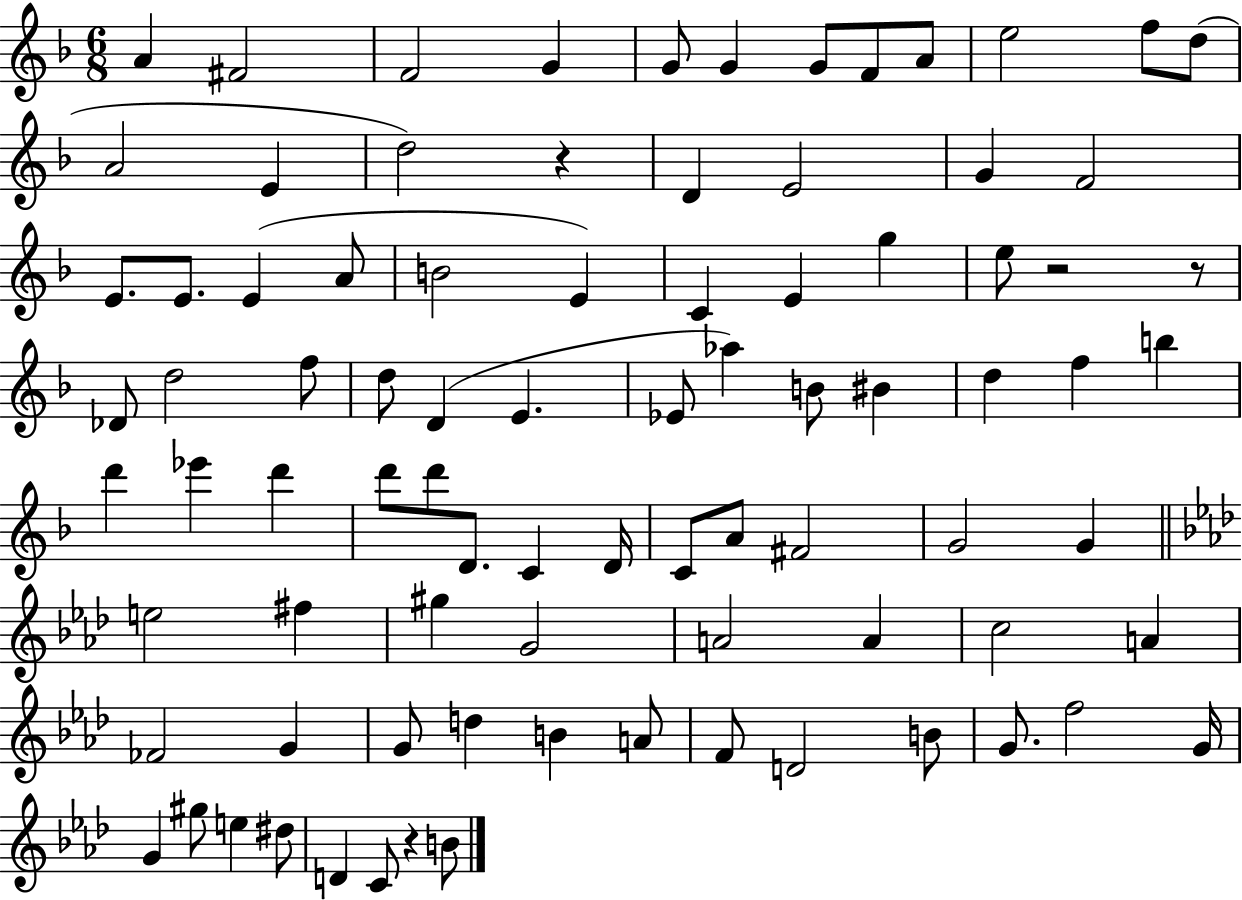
{
  \clef treble
  \numericTimeSignature
  \time 6/8
  \key f \major
  a'4 fis'2 | f'2 g'4 | g'8 g'4 g'8 f'8 a'8 | e''2 f''8 d''8( | \break a'2 e'4 | d''2) r4 | d'4 e'2 | g'4 f'2 | \break e'8. e'8. e'4( a'8 | b'2 e'4) | c'4 e'4 g''4 | e''8 r2 r8 | \break des'8 d''2 f''8 | d''8 d'4( e'4. | ees'8 aes''4) b'8 bis'4 | d''4 f''4 b''4 | \break d'''4 ees'''4 d'''4 | d'''8 d'''8 d'8. c'4 d'16 | c'8 a'8 fis'2 | g'2 g'4 | \break \bar "||" \break \key f \minor e''2 fis''4 | gis''4 g'2 | a'2 a'4 | c''2 a'4 | \break fes'2 g'4 | g'8 d''4 b'4 a'8 | f'8 d'2 b'8 | g'8. f''2 g'16 | \break g'4 gis''8 e''4 dis''8 | d'4 c'8 r4 b'8 | \bar "|."
}